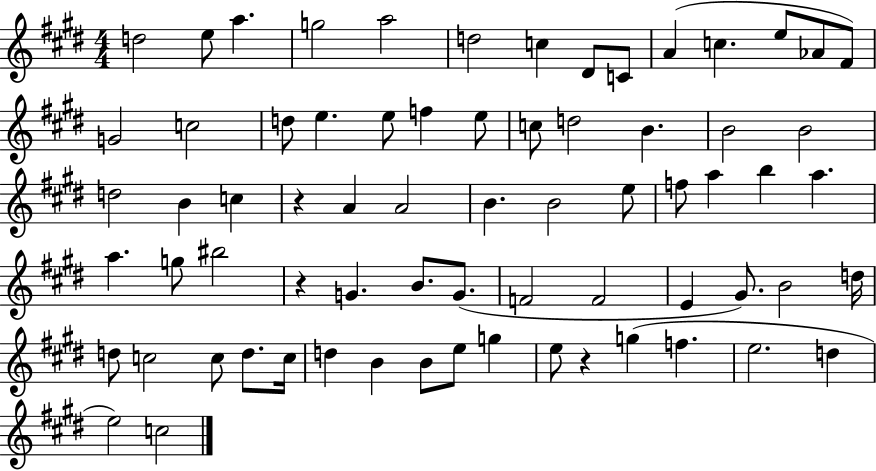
X:1
T:
M:4/4
L:1/8
K:E
=d4 e a3 | =g4 a4 | =d4 =c2 ^D =C | (A2 =c3 e _A F) |
=G4 =c4 | =d e3 e =f2 e | =c =d4 B3 | B4 B4 |
=d4 B2 =c2 | z2 A2 A4 | B3 B4 e | =f a2 b2 a3 |
a3 =g ^b4 | z2 =G3 B3/2 (=G3/2 | =F4 =F4 | E2 G3/2) B4 =d/2 |
=d =c4 =c =d3/2 =c/2 | =d2 B2 B e =g2 | e z2 (=g2 =f3 | e6 =d2 |
e4) =c4 |]